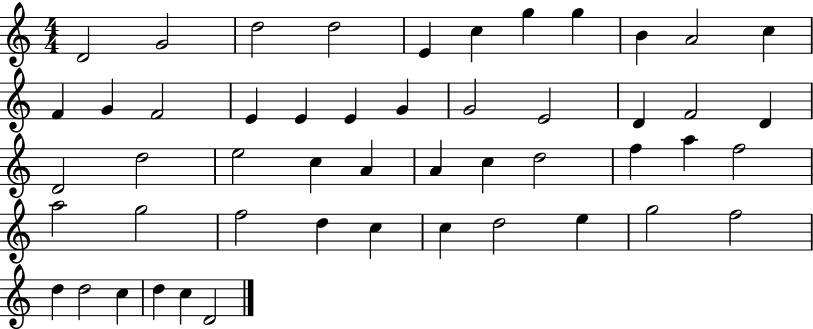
X:1
T:
M:4/4
L:1/8
K:C
D4 G4 | d4 d4 | E2 c2 g2 g2 | B2 A4 c2 |
F2 G2 F4 | E2 E2 E2 G2 | G4 E4 | D2 F4 D2 |
D4 d4 | e4 c2 A2 | A2 c2 d4 | f2 a2 f4 |
a4 g4 | f4 d2 c2 | c2 d4 e2 | g4 f4 |
d2 d4 c2 | d2 c2 D4 |]